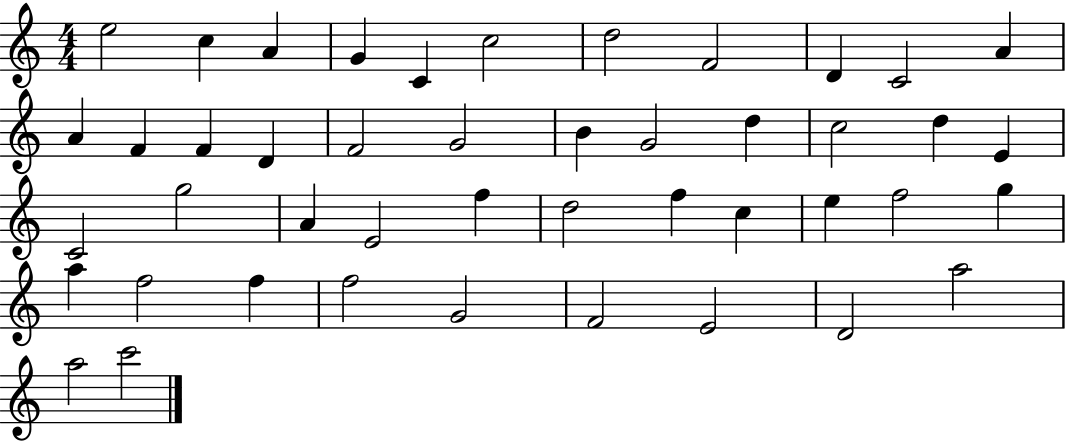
{
  \clef treble
  \numericTimeSignature
  \time 4/4
  \key c \major
  e''2 c''4 a'4 | g'4 c'4 c''2 | d''2 f'2 | d'4 c'2 a'4 | \break a'4 f'4 f'4 d'4 | f'2 g'2 | b'4 g'2 d''4 | c''2 d''4 e'4 | \break c'2 g''2 | a'4 e'2 f''4 | d''2 f''4 c''4 | e''4 f''2 g''4 | \break a''4 f''2 f''4 | f''2 g'2 | f'2 e'2 | d'2 a''2 | \break a''2 c'''2 | \bar "|."
}